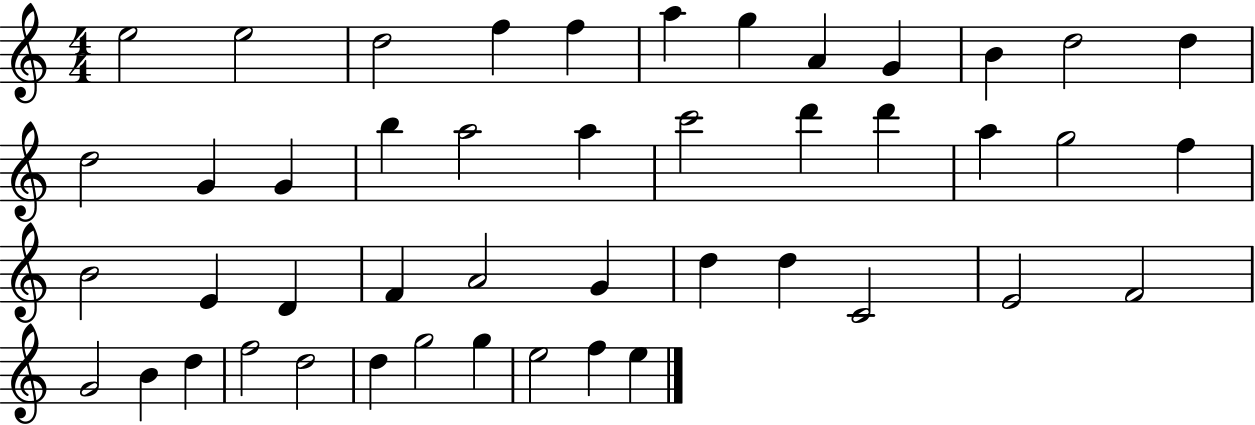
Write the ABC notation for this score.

X:1
T:
M:4/4
L:1/8
K:C
e4 e4 | d4 f2 f2 | a2 g2 A2 G2 | B2 d4 d2 |
d4 G2 G2 | b2 a4 a2 | c'4 d'2 d'2 | a2 g4 f2 |
B4 E2 D2 | F2 A4 G2 | d2 d2 C4 | E4 F4 |
G4 B2 d2 | f4 d4 | d2 g4 g2 | e4 f2 e2 |]